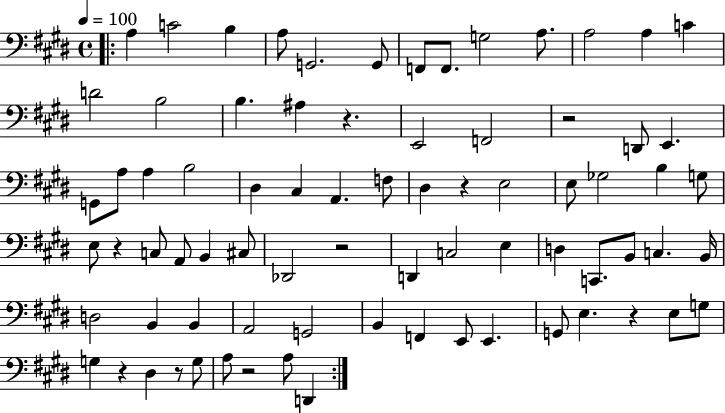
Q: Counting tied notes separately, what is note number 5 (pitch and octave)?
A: G2